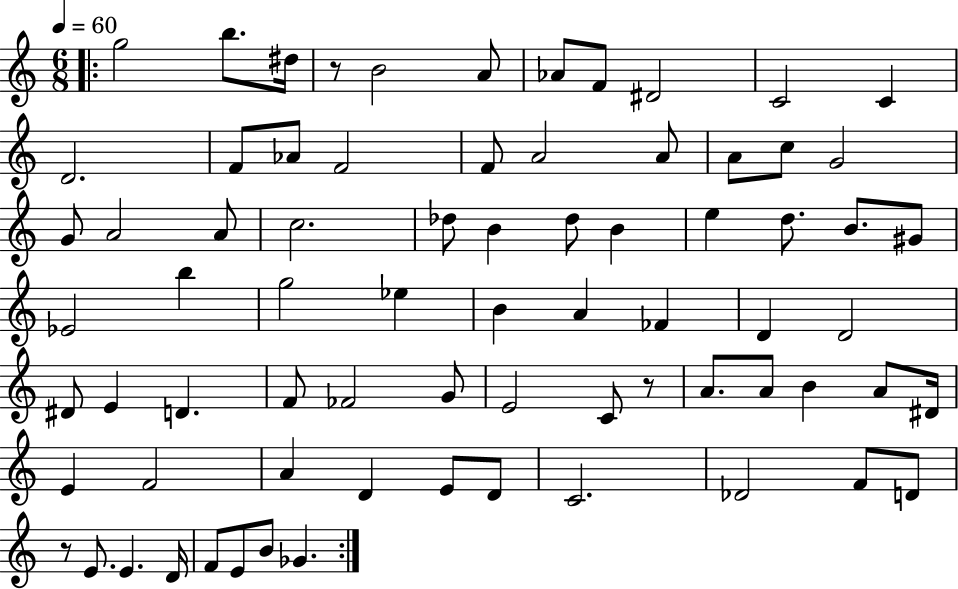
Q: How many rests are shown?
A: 3